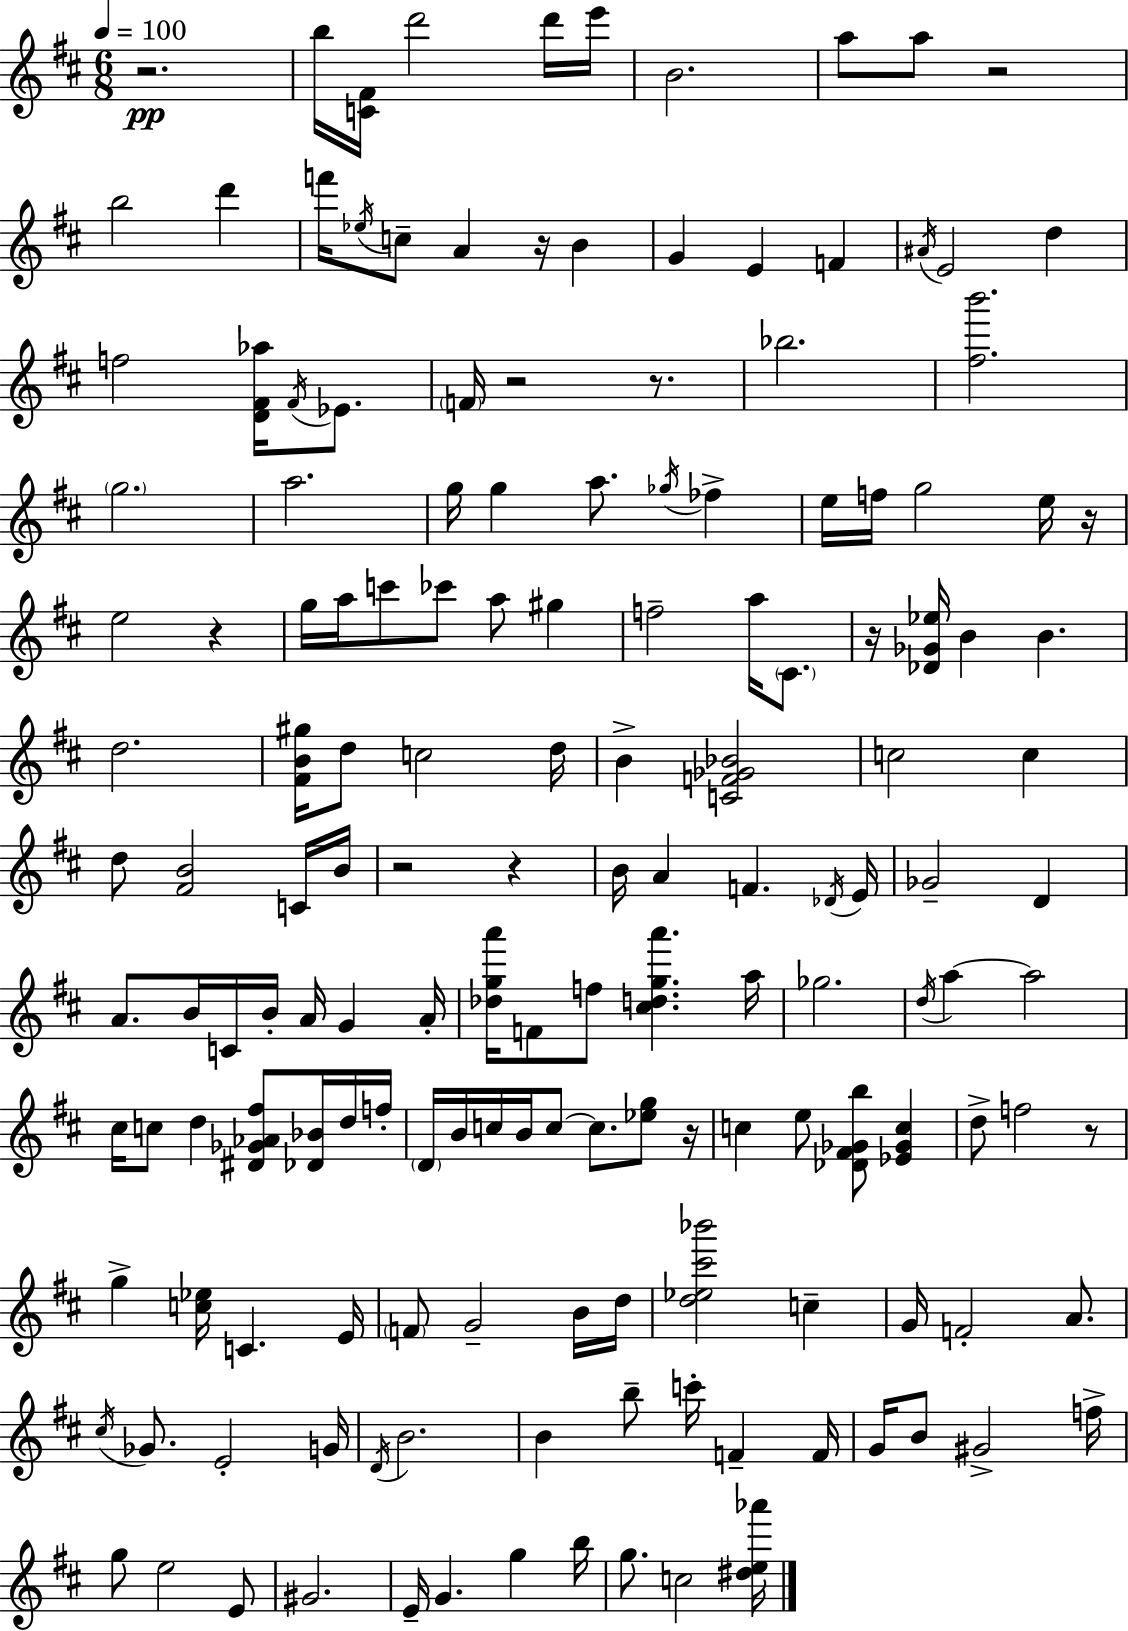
X:1
T:
M:6/8
L:1/8
Q:1/4=100
K:D
!pp!z6 | b/2 [=CF]/2 d'4 d'/2 e'/2 | B6 | a a z4 |
b4 d'2 | =f'/2 {/_e/2} !tenuto!=c A2 z/2 B2 | G2 E2 =F2 | {/^A/2} E4 d2 |
=f4 [D^F_a]/2 {/^F/2} _E3/2 | =F/2 z4 z3/2 | _b6 | [fb']6 |
g6 | a6 | g/2 g2 a3/2 {/_g/2} !accent!_f2 | e/2 =f/2 g4 e/2 z/2 |
e4 z2 | g/2 a/2 =c' _c' a ^g2 | !tenuto!=f4 a/2 C3/2 | z/2 [_D_G_e]/2 B2 B3 |
d6 | [FB^g]/2 d =c4 d/2 | !accent!B2 [=C=F_G_B]4 | =c4 =c2 |
d [FB]4 =C/2 B/2 | z4 z2 | B/2 A2 =F3 {/_D/2} E/2 | !tenuto!_G4 D2 |
A3/2 B/2 =C/2 .B/2 A/2 G2 .A/2 | [_dga']/2 =F =f [c=dga']3 a/2 | _g6 | {/d/2} a2- a4 |
c/2 =c d2 [^D_G_Af] [_D_B]/2 =d/2 .=f/2 | D/2 B/2 =c/2 B/2 =c- =c3/2 [_eg] z/2 | =c2 e [_DF_Gb] [_E_G=c]2 | !accent!d =f4 z |
!accent!g2 [=c_e]/2 =C3 =E/2 | =F !tenuto!G4 B/2 d/2 | [d_ec'_b']4 !tenuto!=c2 | G/2 .=F4 A3/2 |
{/c/2} _G3/2 .E4 =G/2 | {/D/2} B6 | B2 !tenuto!b .=c'/2 !tenuto!=F2 =F/2 | G/2 B !accent!^G4 !accent!=f/2 |
g e4 E | ^G6 | !tenuto!E/2 G3 g2 b/2 | g3/2 =c4 [^de_a']/2 |]